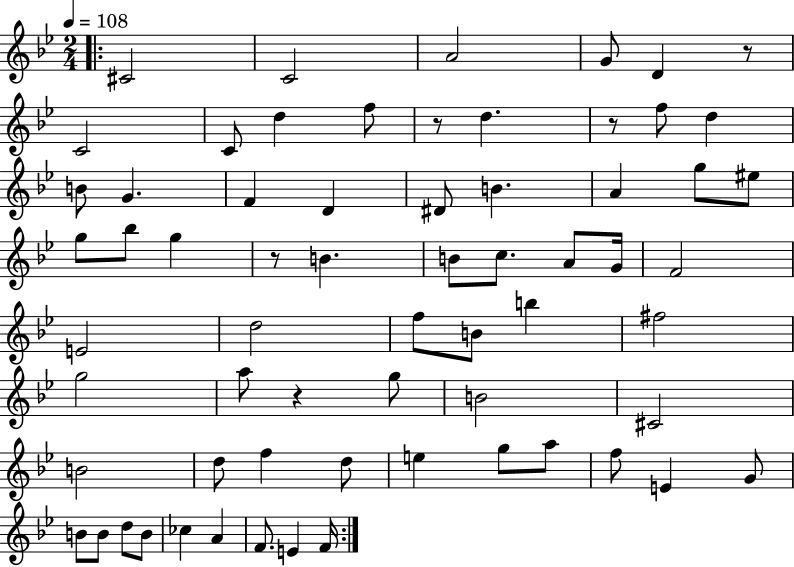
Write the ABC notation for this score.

X:1
T:
M:2/4
L:1/8
Q:1/4=108
K:Bb
|: ^C4 | C4 | A4 | G D2 z |
C4 | C d2 f | z d3 | z f d2 |
=B G3 | F2 D2 | ^D =B3 | A2 g ^e |
g b g2 | z =B3 | =B c3/2 A G/2 | F4 |
=E4 | d4 | f =B =b2 | ^f4 |
g4 | a z2 g | =B4 | ^C4 |
=B4 | d f2 d | =e2 g a | f =E2 G |
=B =B d =B | _c2 A2 | F3/2 =E2 F/2 :|